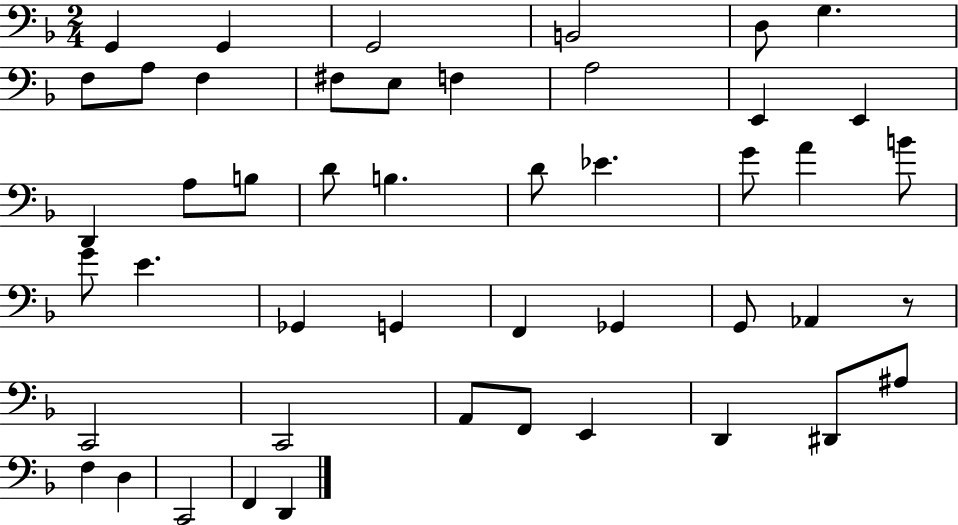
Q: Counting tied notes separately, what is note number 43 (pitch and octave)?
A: D3